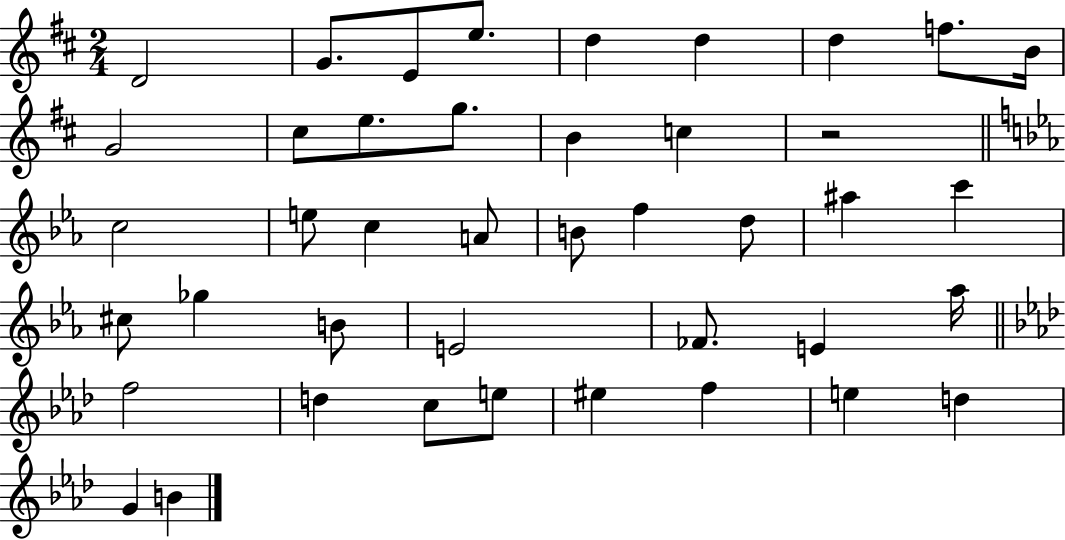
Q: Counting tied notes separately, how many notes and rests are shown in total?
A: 42